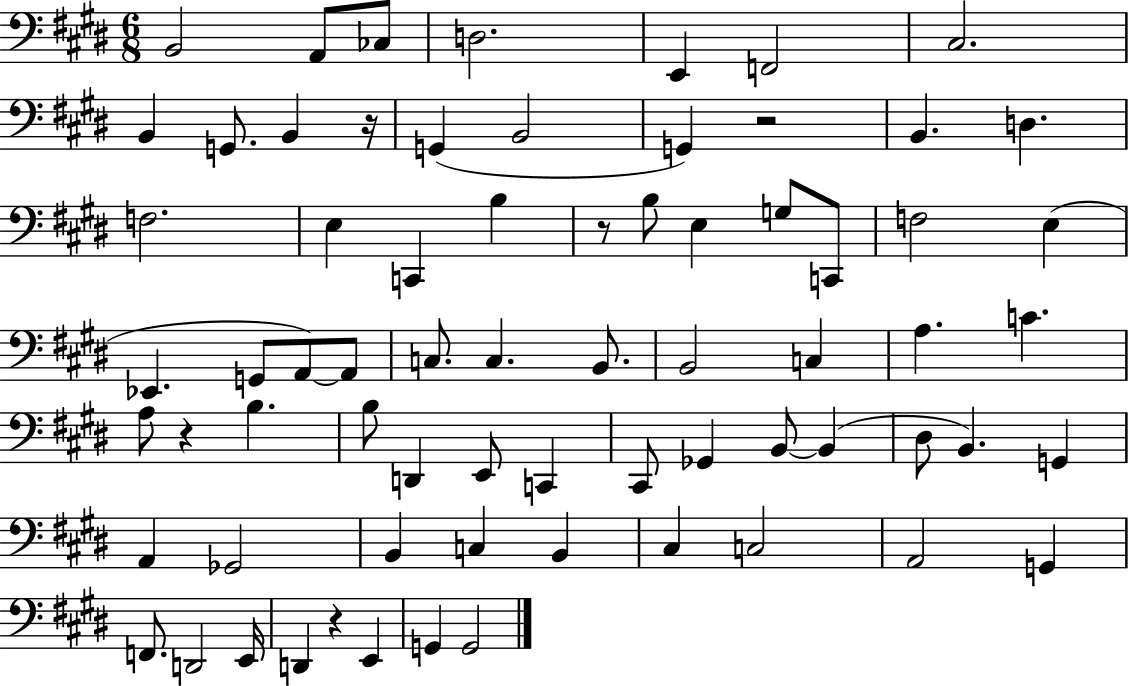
B2/h A2/e Cb3/e D3/h. E2/q F2/h C#3/h. B2/q G2/e. B2/q R/s G2/q B2/h G2/q R/h B2/q. D3/q. F3/h. E3/q C2/q B3/q R/e B3/e E3/q G3/e C2/e F3/h E3/q Eb2/q. G2/e A2/e A2/e C3/e. C3/q. B2/e. B2/h C3/q A3/q. C4/q. A3/e R/q B3/q. B3/e D2/q E2/e C2/q C#2/e Gb2/q B2/e B2/q D#3/e B2/q. G2/q A2/q Gb2/h B2/q C3/q B2/q C#3/q C3/h A2/h G2/q F2/e. D2/h E2/s D2/q R/q E2/q G2/q G2/h